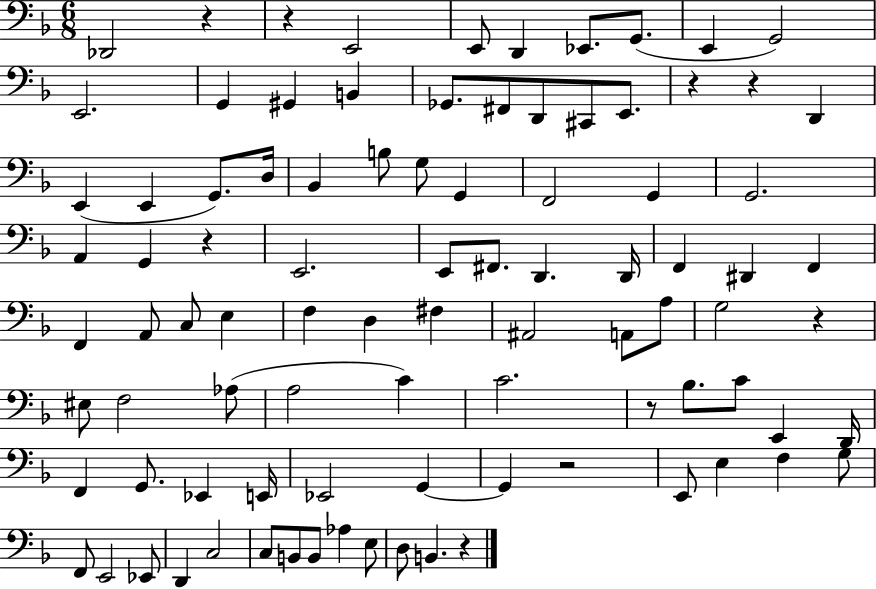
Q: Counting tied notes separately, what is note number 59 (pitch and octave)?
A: E2